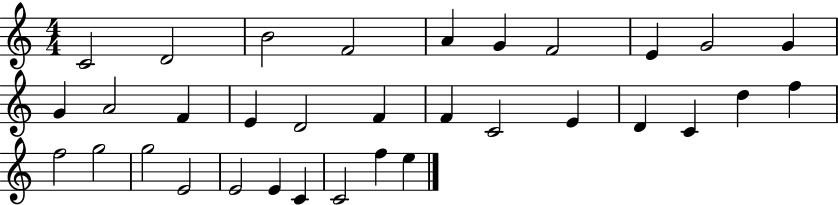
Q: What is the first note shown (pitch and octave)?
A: C4